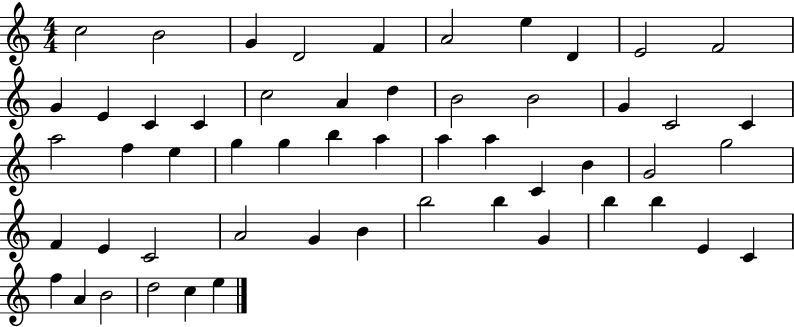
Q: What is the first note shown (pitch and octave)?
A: C5